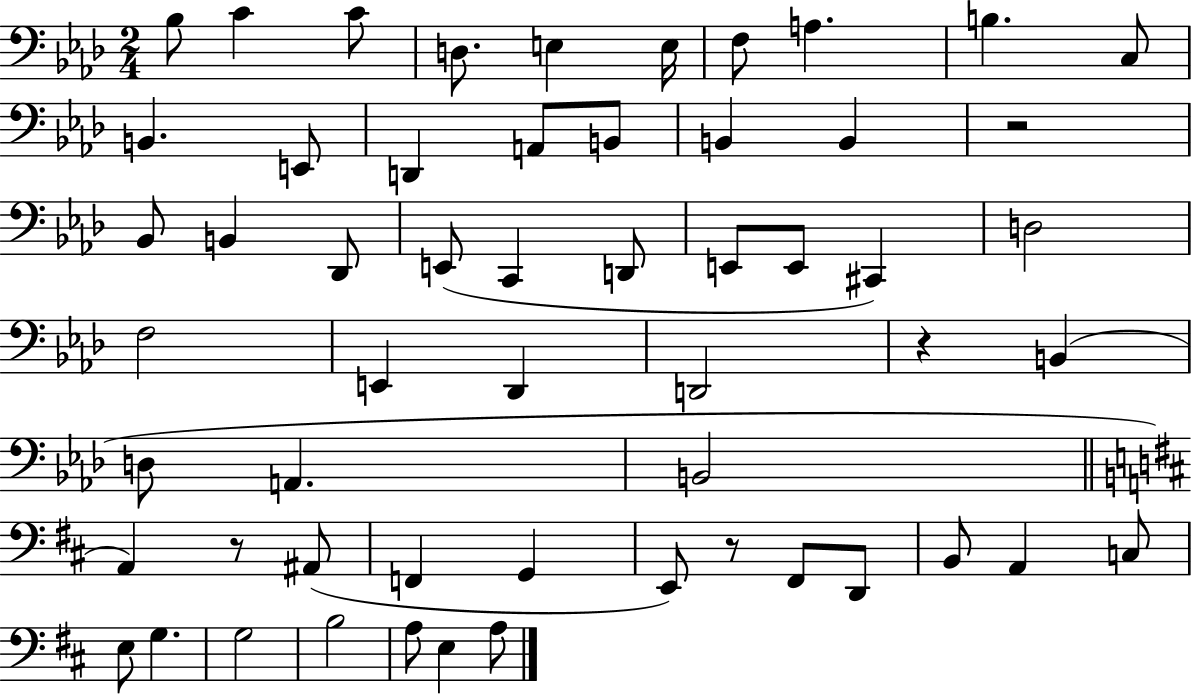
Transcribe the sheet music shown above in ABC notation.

X:1
T:
M:2/4
L:1/8
K:Ab clef=bass
B, C2 C | =D,3/2 =E,2 =E,/2 | F, =A,3 | =B,3 C, |
=B,,3 =E,, | =D,,2 =A,, =B,, | =B,,2 =B,,2 | z4 |
B,, =B,,2 D,, | (=E,, C,,2 =D,, | =E,, =E,, ^C,,2) | =D,4 |
F,4 | =E,,2 D,,2 | =D,,4 | z2 (=B,,2 |
=D, =A,,3 | =B,,4 ||
K:D clef=bass
A,,2) z (^A,, | =F,,2 G,,2 | E,,) z F,, D,, | B,, A,,2 =C, |
E, G,3 | G,4 | B,4 | A, E,2 A, |]